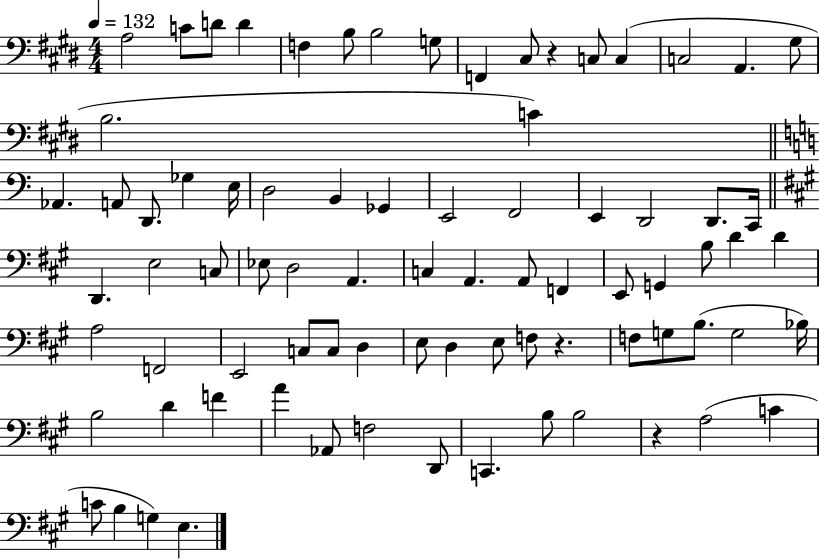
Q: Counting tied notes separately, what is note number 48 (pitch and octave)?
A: F2